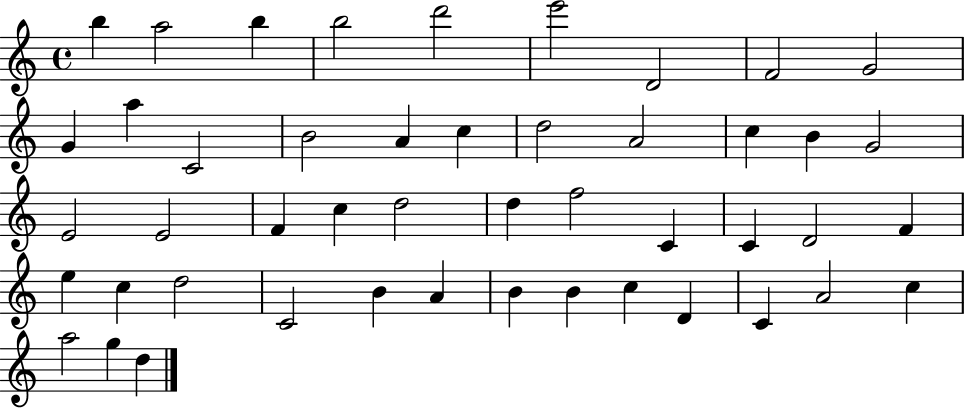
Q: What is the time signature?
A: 4/4